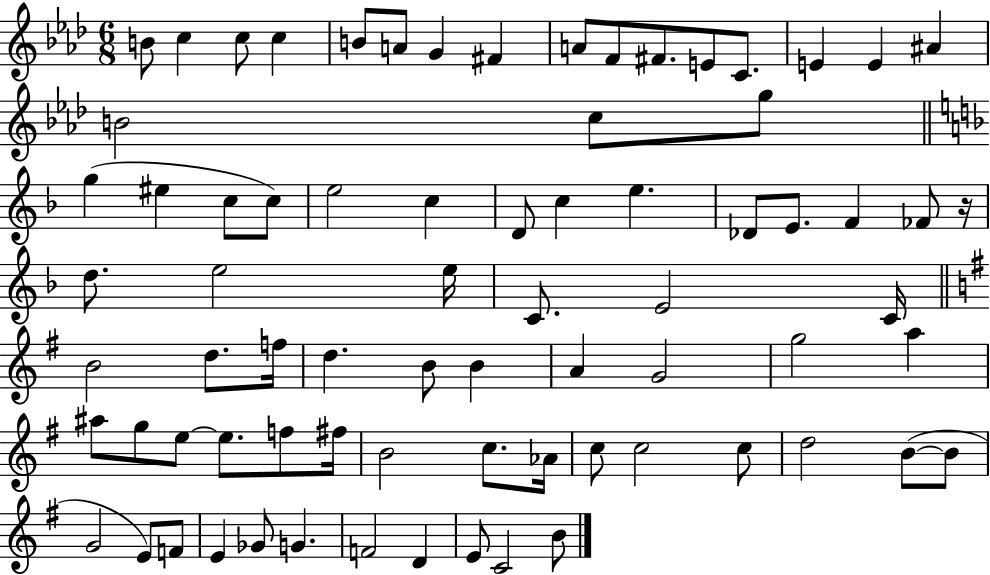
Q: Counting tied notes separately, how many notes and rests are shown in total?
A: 75